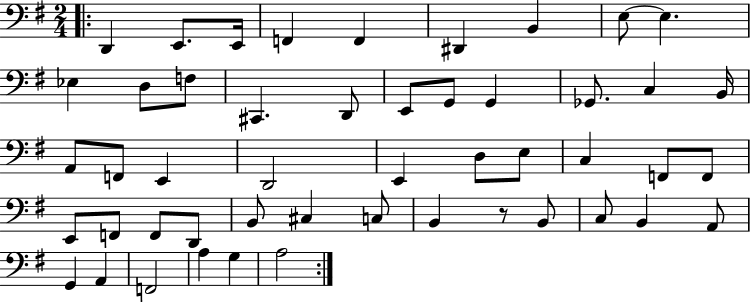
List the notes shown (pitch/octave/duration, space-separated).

D2/q E2/e. E2/s F2/q F2/q D#2/q B2/q E3/e E3/q. Eb3/q D3/e F3/e C#2/q. D2/e E2/e G2/e G2/q Gb2/e. C3/q B2/s A2/e F2/e E2/q D2/h E2/q D3/e E3/e C3/q F2/e F2/e E2/e F2/e F2/e D2/e B2/e C#3/q C3/e B2/q R/e B2/e C3/e B2/q A2/e G2/q A2/q F2/h A3/q G3/q A3/h